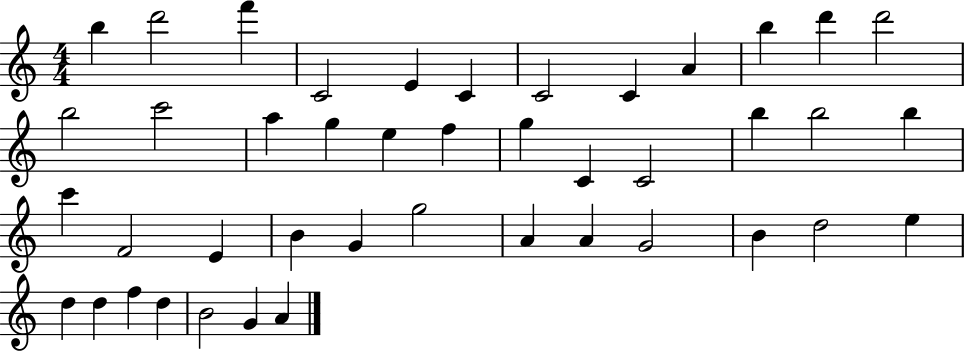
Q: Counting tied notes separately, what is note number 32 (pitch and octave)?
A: A4